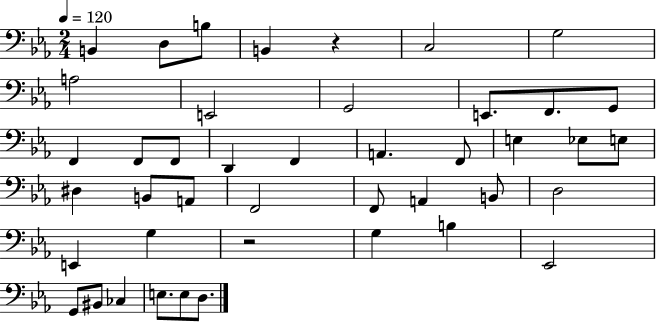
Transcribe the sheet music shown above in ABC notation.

X:1
T:
M:2/4
L:1/8
Q:1/4=120
K:Eb clef=bass
=B,,2 D, =B, | =B,,2 z2 | C,4 | G,4 |
=A,4 | =E,,4 | G,,4 | =E,,3/2 F,,3/2 G,, |
F,,2 F,, F,, | D,,2 F,,2 | =A,,3 F,, | =E,2 _E, =E, |
^D,2 =B,, =A,, | F,,4 | F,, =A,,2 =B,, | D,4 |
=E,,2 G,2 | z4 | G,2 =B,2 | E,,4 |
G,, ^B,, _C,2 | =E,3/2 =E, D,3/2 |]